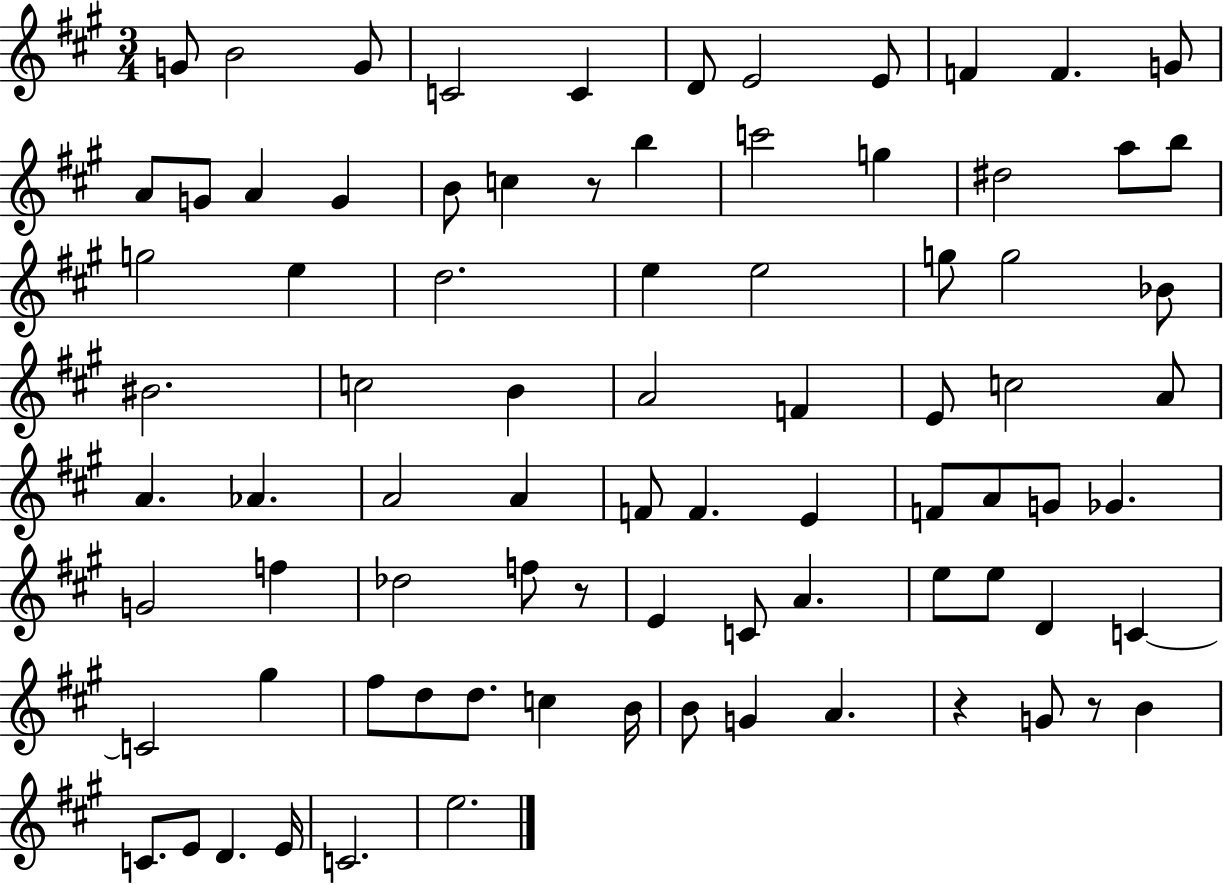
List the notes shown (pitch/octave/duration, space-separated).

G4/e B4/h G4/e C4/h C4/q D4/e E4/h E4/e F4/q F4/q. G4/e A4/e G4/e A4/q G4/q B4/e C5/q R/e B5/q C6/h G5/q D#5/h A5/e B5/e G5/h E5/q D5/h. E5/q E5/h G5/e G5/h Bb4/e B#4/h. C5/h B4/q A4/h F4/q E4/e C5/h A4/e A4/q. Ab4/q. A4/h A4/q F4/e F4/q. E4/q F4/e A4/e G4/e Gb4/q. G4/h F5/q Db5/h F5/e R/e E4/q C4/e A4/q. E5/e E5/e D4/q C4/q C4/h G#5/q F#5/e D5/e D5/e. C5/q B4/s B4/e G4/q A4/q. R/q G4/e R/e B4/q C4/e. E4/e D4/q. E4/s C4/h. E5/h.